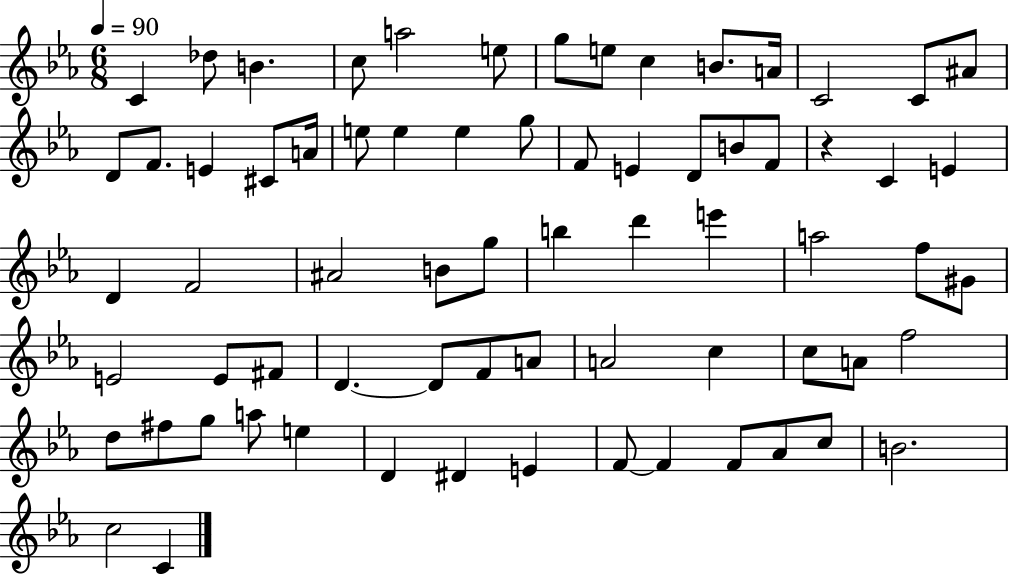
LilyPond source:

{
  \clef treble
  \numericTimeSignature
  \time 6/8
  \key ees \major
  \tempo 4 = 90
  c'4 des''8 b'4. | c''8 a''2 e''8 | g''8 e''8 c''4 b'8. a'16 | c'2 c'8 ais'8 | \break d'8 f'8. e'4 cis'8 a'16 | e''8 e''4 e''4 g''8 | f'8 e'4 d'8 b'8 f'8 | r4 c'4 e'4 | \break d'4 f'2 | ais'2 b'8 g''8 | b''4 d'''4 e'''4 | a''2 f''8 gis'8 | \break e'2 e'8 fis'8 | d'4.~ d'8 f'8 a'8 | a'2 c''4 | c''8 a'8 f''2 | \break d''8 fis''8 g''8 a''8 e''4 | d'4 dis'4 e'4 | f'8~ f'4 f'8 aes'8 c''8 | b'2. | \break c''2 c'4 | \bar "|."
}